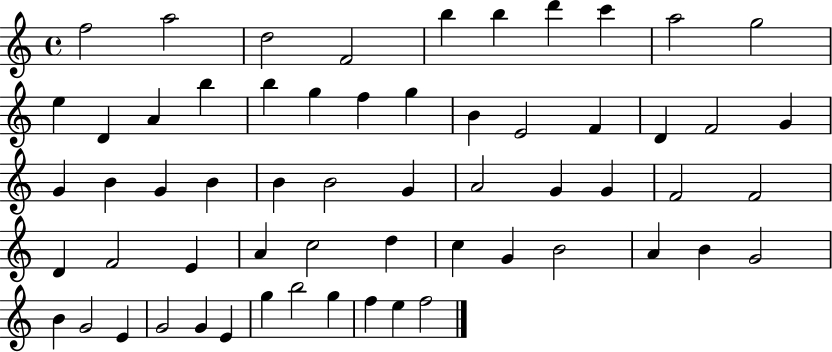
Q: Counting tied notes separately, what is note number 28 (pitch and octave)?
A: B4